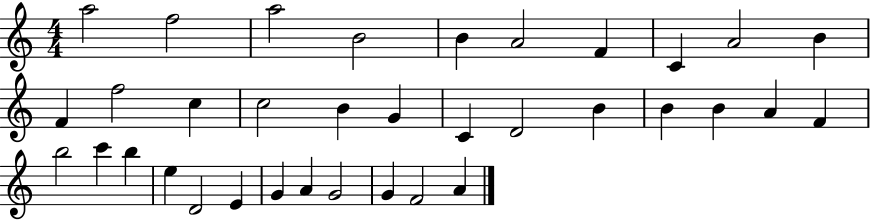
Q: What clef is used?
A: treble